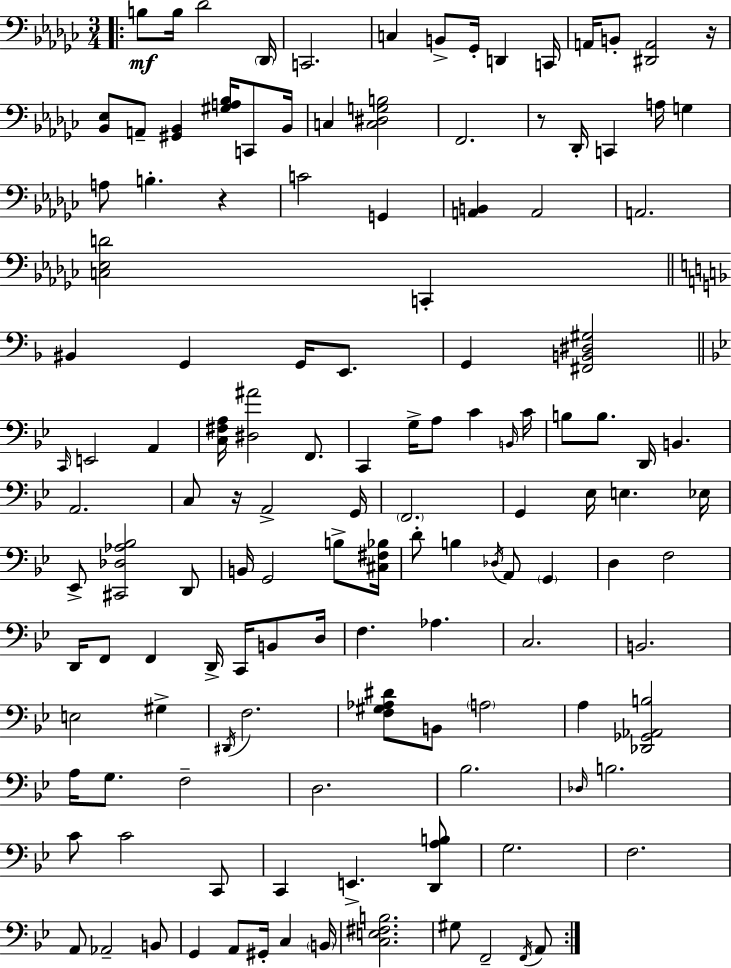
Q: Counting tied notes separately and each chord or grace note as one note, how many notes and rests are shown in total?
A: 132